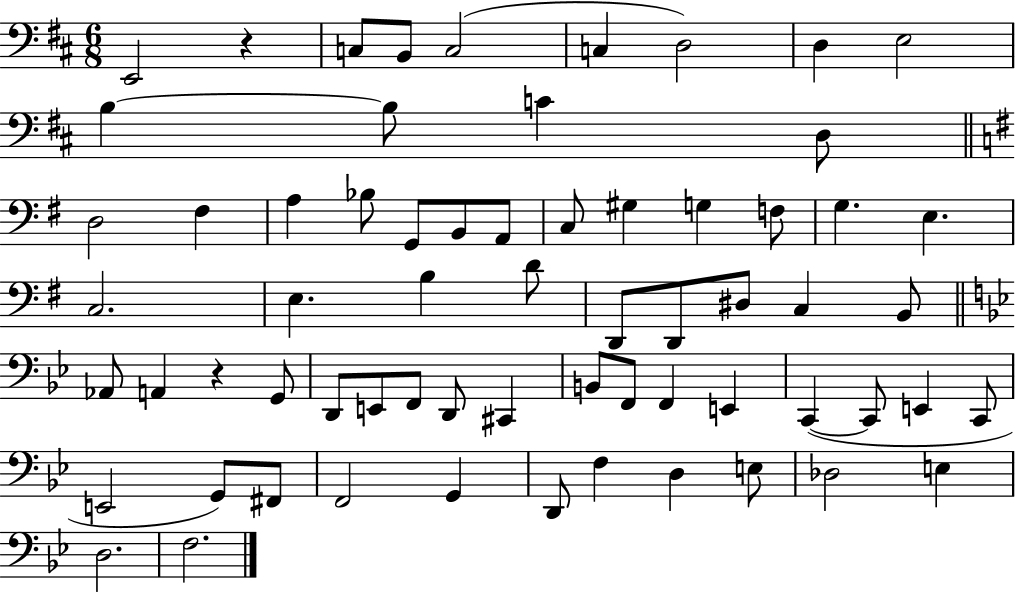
{
  \clef bass
  \numericTimeSignature
  \time 6/8
  \key d \major
  e,2 r4 | c8 b,8 c2( | c4 d2) | d4 e2 | \break b4~ b8 c'4 d8 | \bar "||" \break \key e \minor d2 fis4 | a4 bes8 g,8 b,8 a,8 | c8 gis4 g4 f8 | g4. e4. | \break c2. | e4. b4 d'8 | d,8 d,8 dis8 c4 b,8 | \bar "||" \break \key bes \major aes,8 a,4 r4 g,8 | d,8 e,8 f,8 d,8 cis,4 | b,8 f,8 f,4 e,4 | c,4~( c,8 e,4 c,8 | \break e,2 g,8) fis,8 | f,2 g,4 | d,8 f4 d4 e8 | des2 e4 | \break d2. | f2. | \bar "|."
}